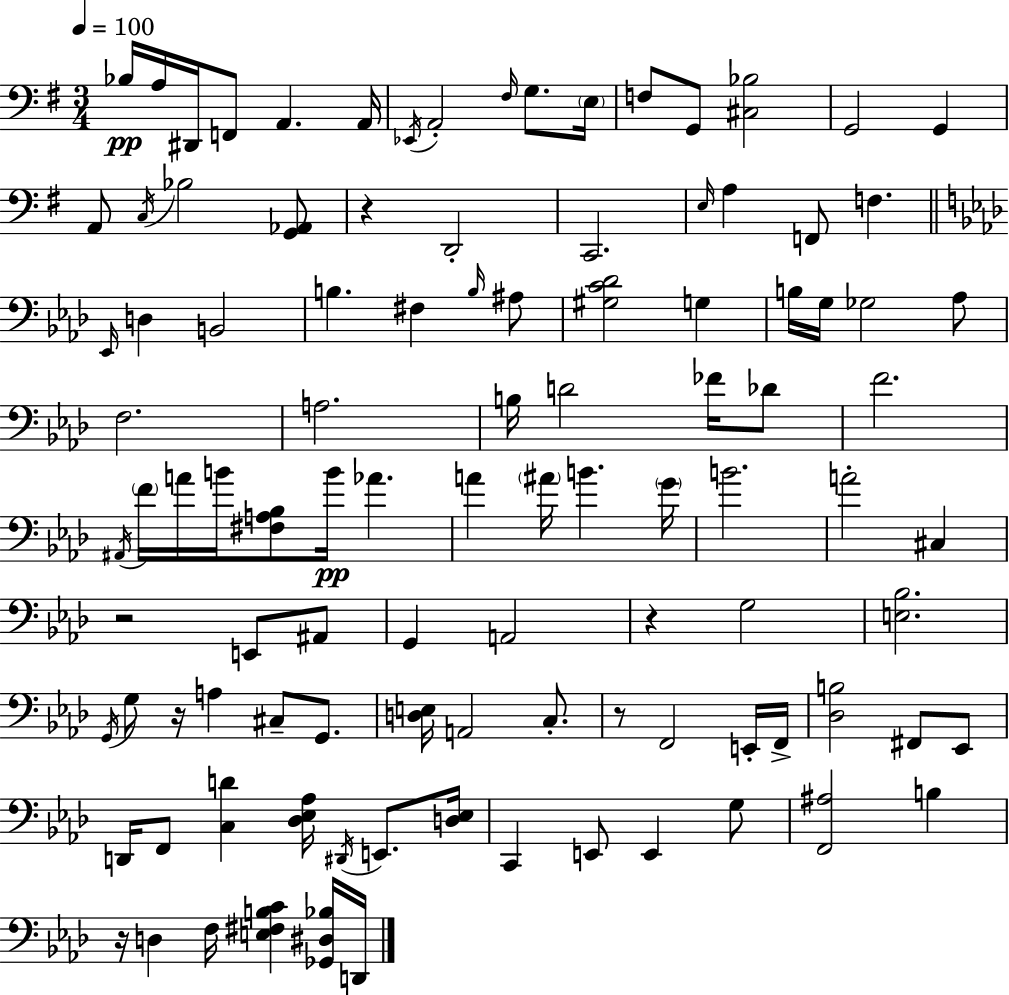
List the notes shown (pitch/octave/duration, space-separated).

Bb3/s A3/s D#2/s F2/e A2/q. A2/s {Eb2/s} A2/h {F#3/s} G3/e. E3/s F3/e G2/e [C#3,Bb3]/h G2/h G2/q A2/e {C3/s} Bb3/h [G2,Ab2]/e R/q D2/h C2/h. {E3/s} A3/q F2/e F3/q. {Eb2/s} D3/q B2/h B3/q. F#3/q {B3/s} A#3/e [G#3,C4,Db4]/h G3/q B3/s G3/s Gb3/h Ab3/e F3/h. A3/h. B3/s D4/h Fb4/s Db4/e F4/h. {A#2/s} F4/s A4/s B4/s [F#3,A3,Bb3]/e B4/s Ab4/q. A4/q A#4/s B4/q. G4/s B4/h. A4/h C#3/q R/h E2/e A#2/e G2/q A2/h R/q G3/h [E3,Bb3]/h. {G2/s} G3/e R/s A3/q C#3/e G2/e. [D3,E3]/s A2/h C3/e. R/e F2/h E2/s F2/s [Db3,B3]/h F#2/e Eb2/e D2/s F2/e [C3,D4]/q [Db3,Eb3,Ab3]/s {D#2/s} E2/e. [D3,Eb3]/s C2/q E2/e E2/q G3/e [F2,A#3]/h B3/q R/s D3/q F3/s [E3,F#3,B3,C4]/q [Gb2,D#3,Bb3]/s D2/s